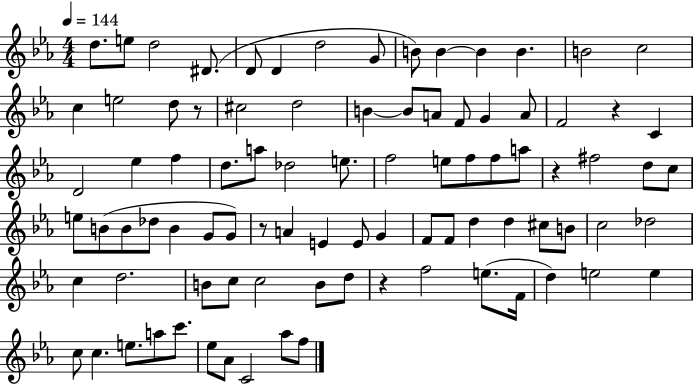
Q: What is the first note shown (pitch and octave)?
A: D5